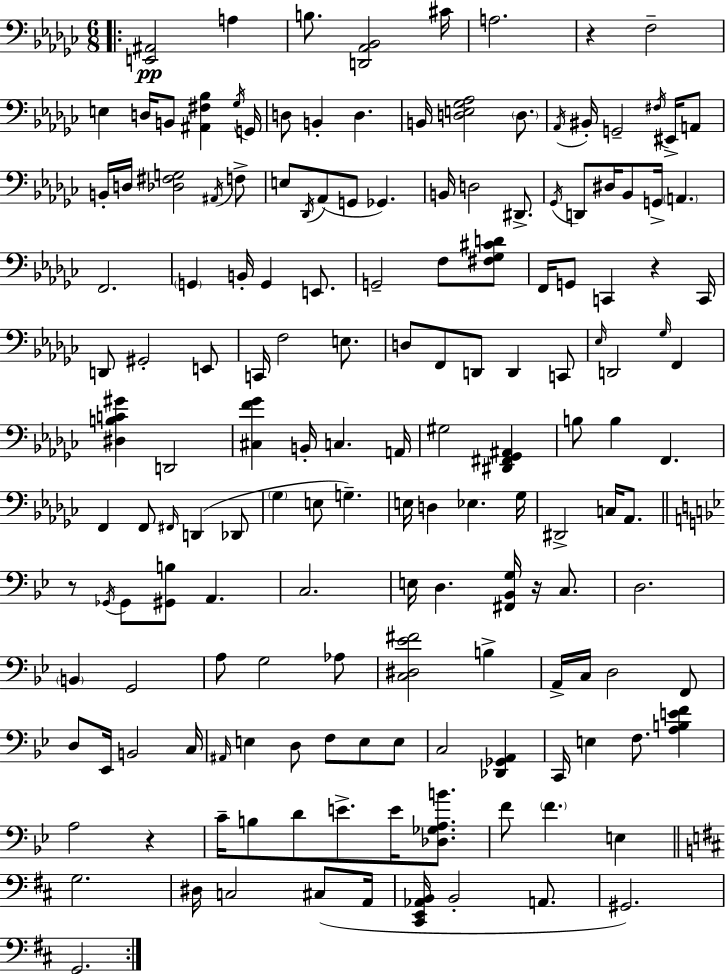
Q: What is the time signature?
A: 6/8